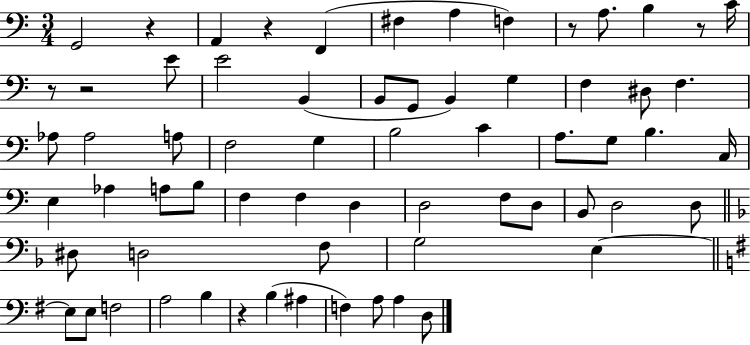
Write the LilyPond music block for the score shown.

{
  \clef bass
  \numericTimeSignature
  \time 3/4
  \key c \major
  g,2 r4 | a,4 r4 f,4( | fis4 a4 f4) | r8 a8. b4 r8 c'16 | \break r8 r2 e'8 | e'2 b,4( | b,8 g,8 b,4) g4 | f4 dis8 f4. | \break aes8 aes2 a8 | f2 g4 | b2 c'4 | a8. g8 b4. c16 | \break e4 aes4 a8 b8 | f4 f4 d4 | d2 f8 d8 | b,8 d2 d8 | \break \bar "||" \break \key f \major dis8 d2 f8 | g2 e4~ | \bar "||" \break \key e \minor e8 e8 f2 | a2 b4 | r4 b4( ais4 | f4) a8 a4 d8 | \break \bar "|."
}